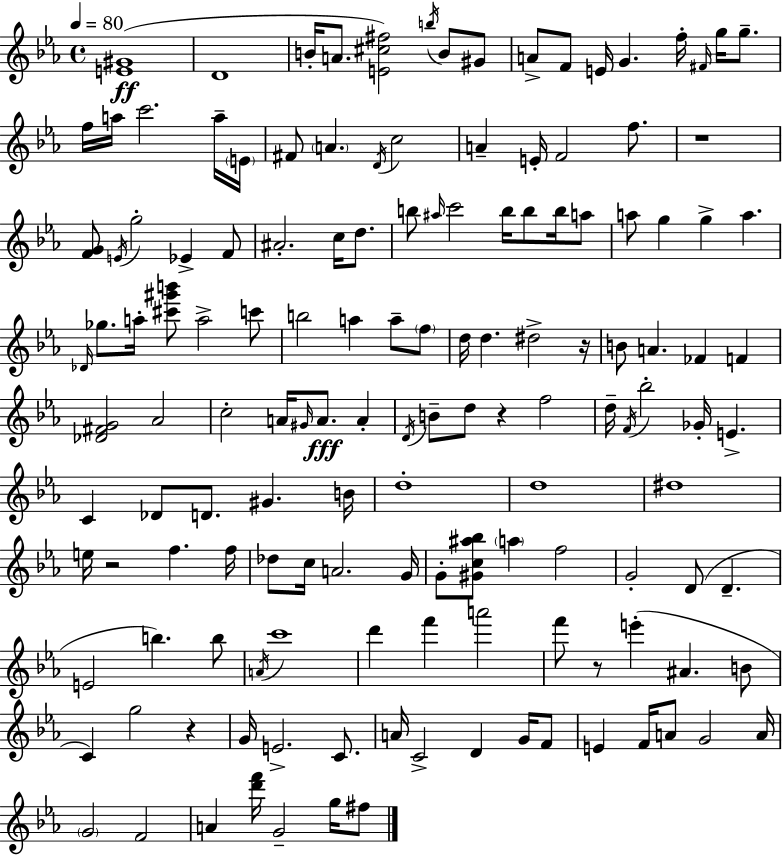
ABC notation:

X:1
T:
M:C
L:1/8
Q:1/4=80
K:Cm
(!ff![=E^G]8 | D8 | .=B/2 =A3/2 [=E^c^f]4) {/=b/2} =B ^G | !accent!=A F =E/2 G3 .f/2 {^F/2} g/2 !tenuto!g3/2 |
f/2 =a/2 c'6 !tenuto!=a/2 =E/2 | ^F =A3 {/D/2} c4 | !tenuto!=A2 .=E/2 F4 f3/2 | z8 |
[FG] {/=E/2} .g4 !accent!_E2 F | .^A6 c/2 d3/2 | =b {^a/2} c'4 =b/2 =b =b/2 =a | =a g2 !accent!g2 =a3 |
{_D/2} _g3/2 .=a/2 [^c'^g'=b'] !accent!=a4 =c' | =b4 =a2 !tenuto!=a f | d/2 d3 !accent!^d4 z/2 | =B =A3 _F2 =F2 |
[_D^FG]4 A4 | .c4 =A/2 {^G/2} !fff!=A3/2 .=A2 | {/D/2} !tenuto!=B d z2 f4 | !tenuto!d/2 {/F/2} .b4 ._G/2 !accent!=E3 |
C2 _D =D3/2 ^G3 =B/2 | .d8 | d8 | ^d8 |
=e/2 z4 f3 f/2 | _d c/2 =A6 G/2 | .G [^Gc^ab] =a2 f4 | .G4 (D !tenuto!D3 |
=E4 =b3) =b | {/=A/2} c'8 | d'2 f'2 =a'4 | f' z (.=e'2 ^A3 =B |
C2) g4 z2 | G/2 !accent!=E6 C3/2 | =A/2 !accent!C4 D2 G/2 F | =E2 F/2 =A G4 =A/2 |
G4 F4 | =A2 [d'f']/2 !tenuto!G4 g/2 ^f |]